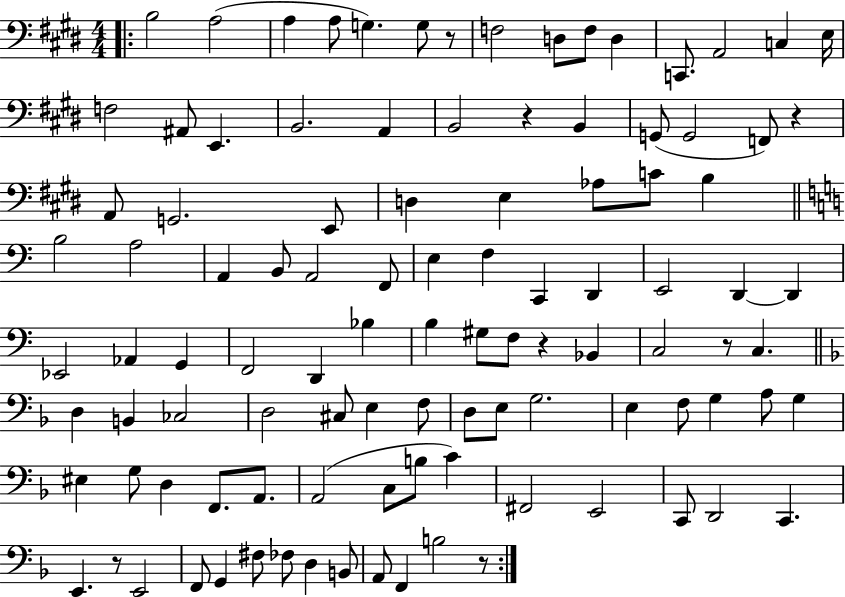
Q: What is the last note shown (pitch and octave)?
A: B3